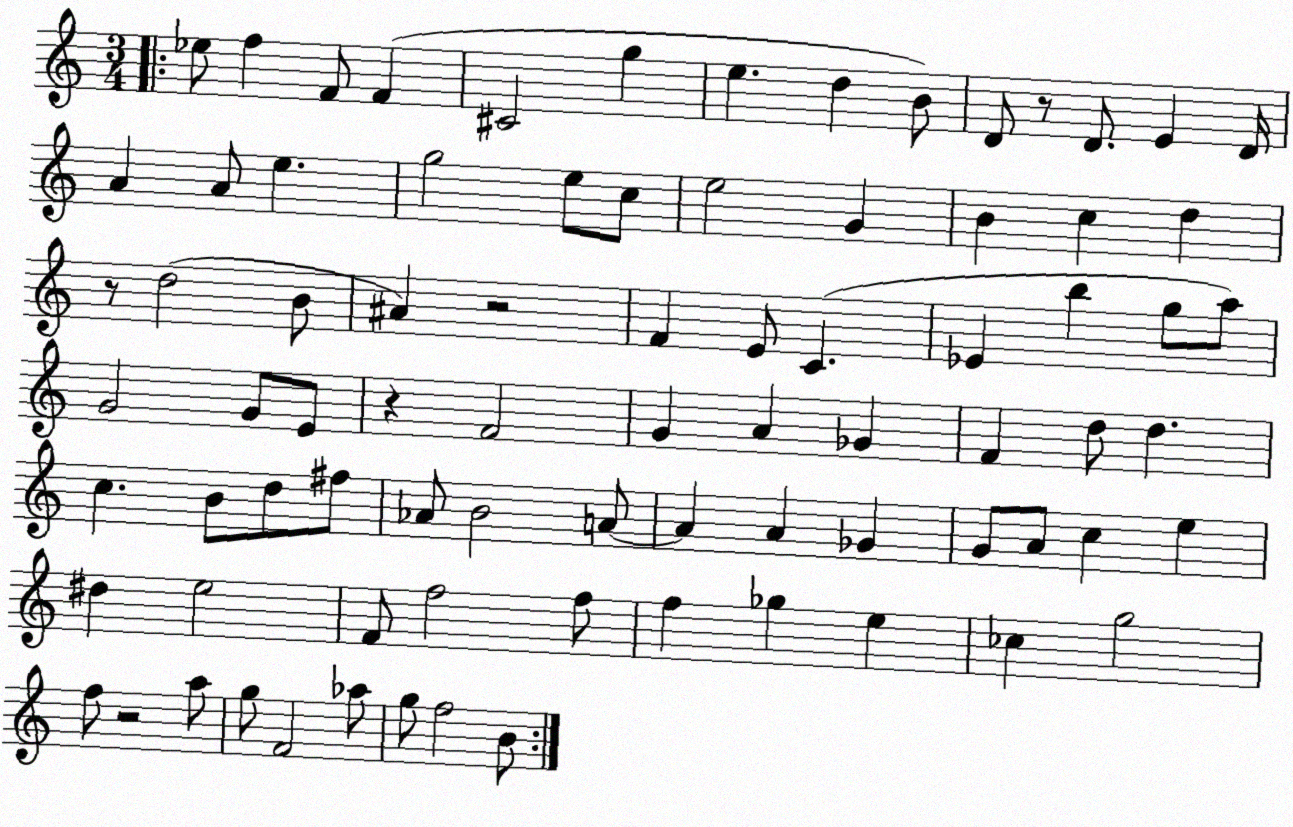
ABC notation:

X:1
T:
M:3/4
L:1/8
K:C
|: _e f2 F (F2 | ^C4 g2 | e3 d2 B) | D z D3/2 E2 D/2 |
A2 A e3 | g4 e c | e4 G2 | B2 c2 d2 |
z (d4 B | ^A2) z4 | F2 E (C3 | _E2 b2 g a) |
G4 G E | z2 F4 | G2 A2 _G2 | F2 d d3 |
c3 B d ^f | _A B4 =A- | A2 A2 _G2 | G A c2 e2 |
^d2 e4 | F f4 f | f2 _g2 e2 | _c2 g4 |
f z4 a | g F4 _a | g f4 B :|